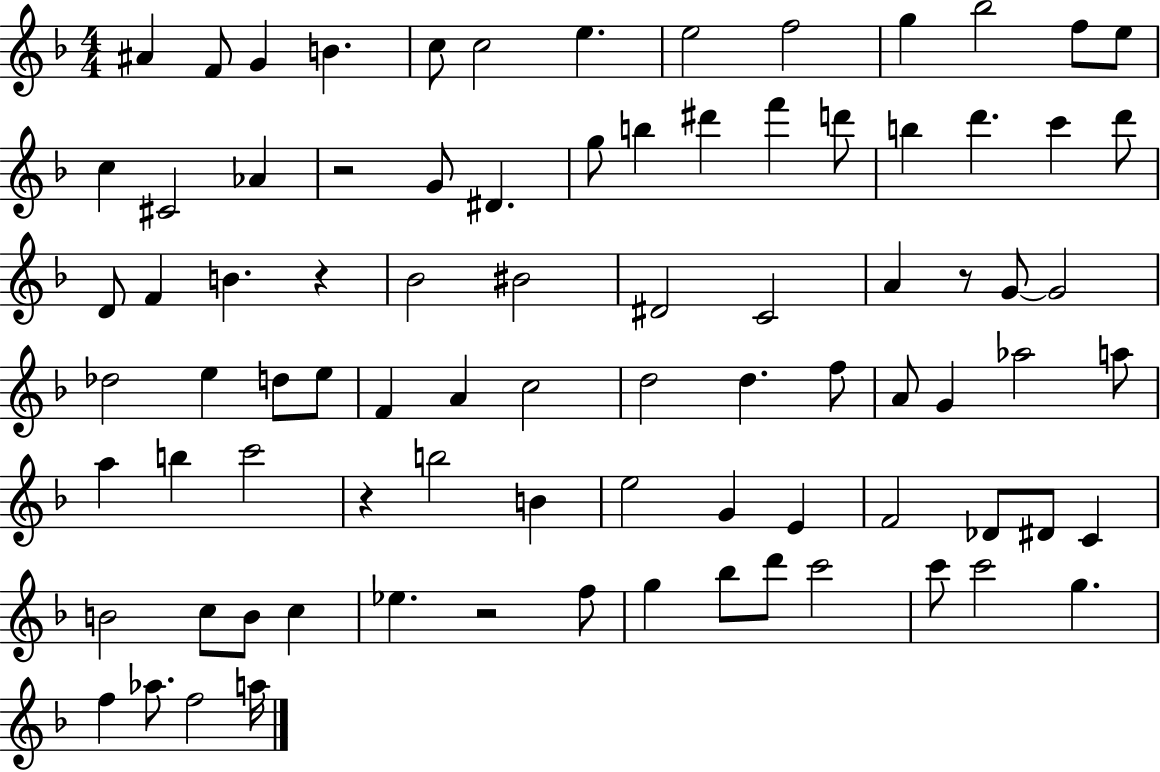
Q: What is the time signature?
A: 4/4